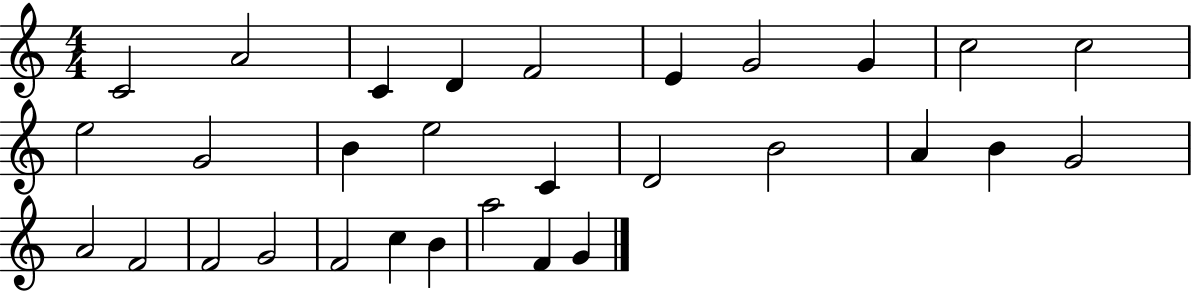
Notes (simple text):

C4/h A4/h C4/q D4/q F4/h E4/q G4/h G4/q C5/h C5/h E5/h G4/h B4/q E5/h C4/q D4/h B4/h A4/q B4/q G4/h A4/h F4/h F4/h G4/h F4/h C5/q B4/q A5/h F4/q G4/q